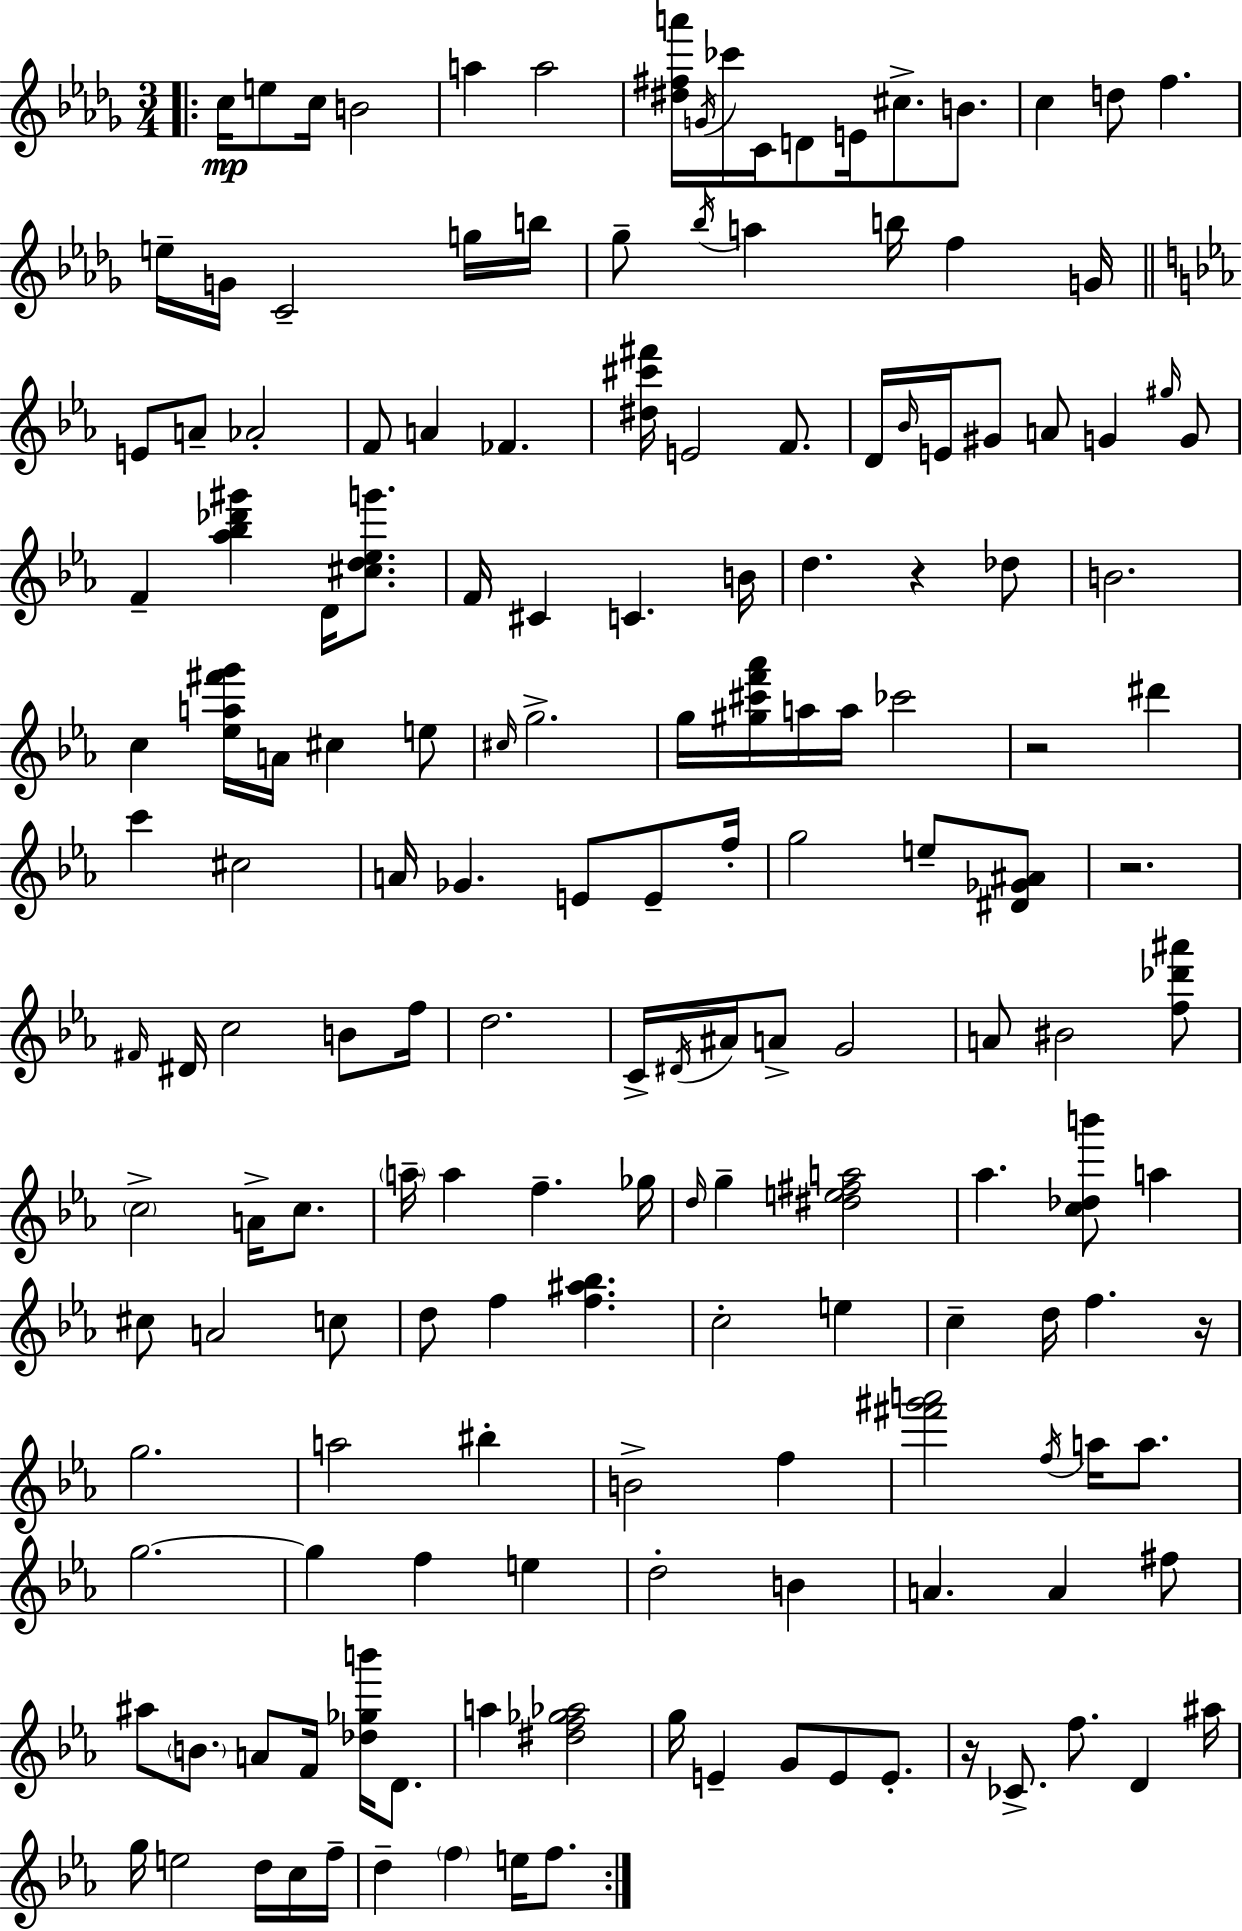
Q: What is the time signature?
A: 3/4